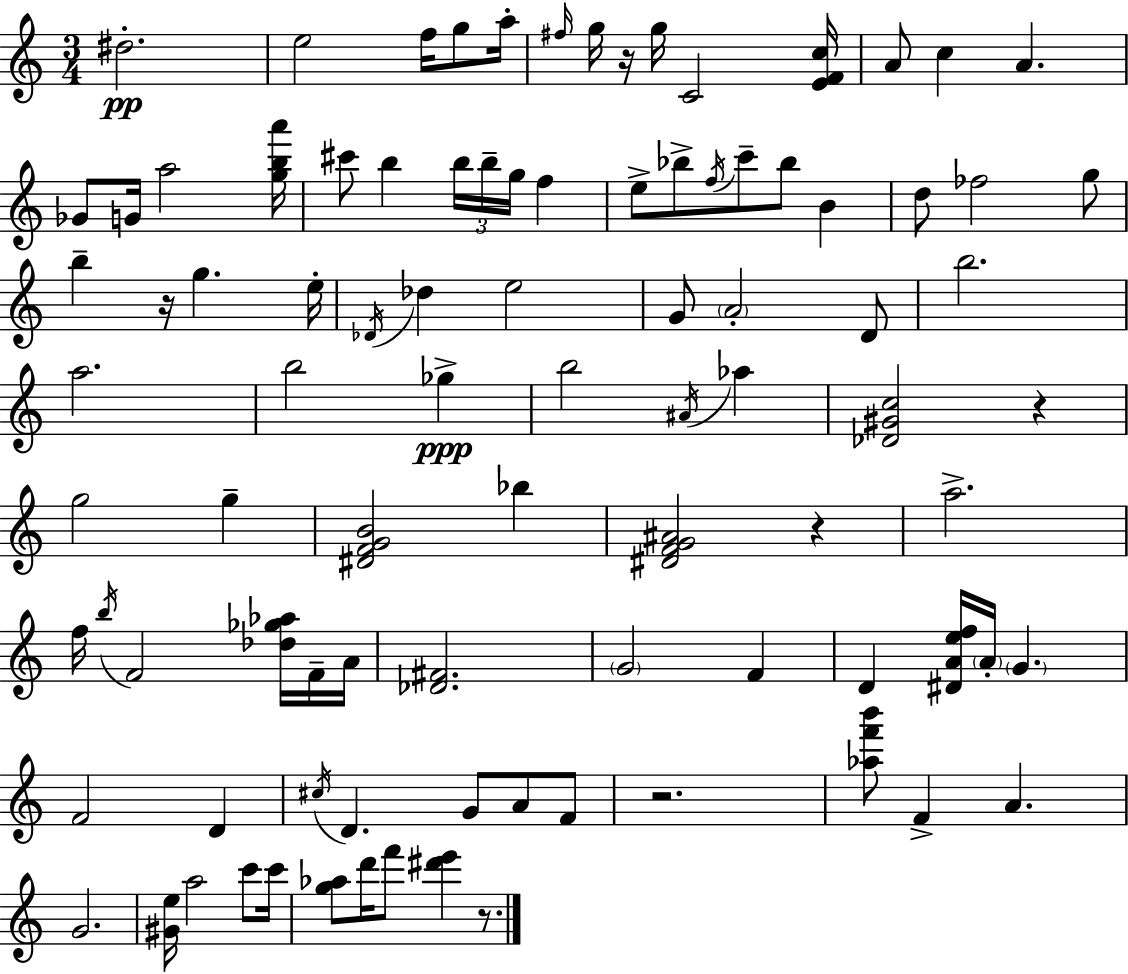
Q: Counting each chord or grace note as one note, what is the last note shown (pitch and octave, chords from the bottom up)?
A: [D#6,E6]